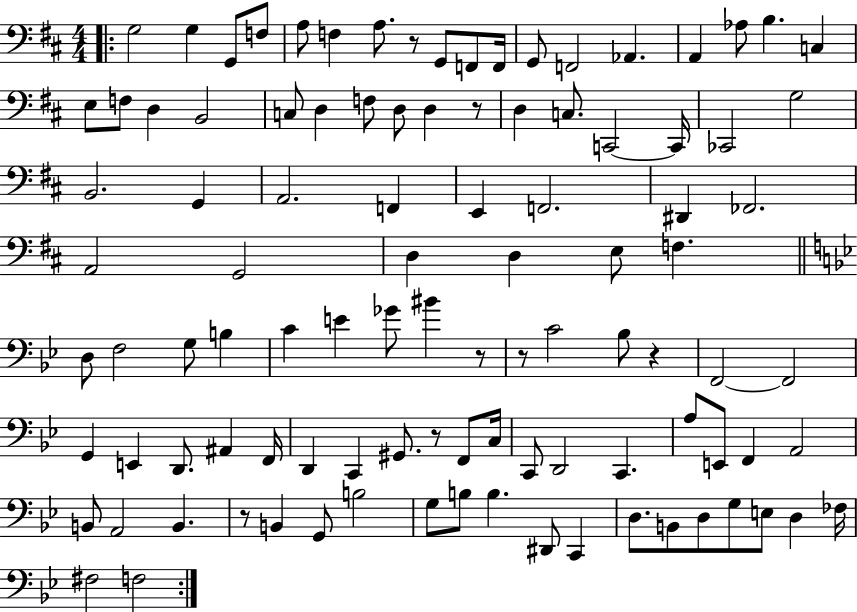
G3/h G3/q G2/e F3/e A3/e F3/q A3/e. R/e G2/e F2/e F2/s G2/e F2/h Ab2/q. A2/q Ab3/e B3/q. C3/q E3/e F3/e D3/q B2/h C3/e D3/q F3/e D3/e D3/q R/e D3/q C3/e. C2/h C2/s Cb2/h G3/h B2/h. G2/q A2/h. F2/q E2/q F2/h. D#2/q Fb2/h. A2/h G2/h D3/q D3/q E3/e F3/q. D3/e F3/h G3/e B3/q C4/q E4/q Gb4/e B#4/q R/e R/e C4/h Bb3/e R/q F2/h F2/h G2/q E2/q D2/e. A#2/q F2/s D2/q C2/q G#2/e. R/e F2/e C3/s C2/e D2/h C2/q. A3/e E2/e F2/q A2/h B2/e A2/h B2/q. R/e B2/q G2/e B3/h G3/e B3/e B3/q. D#2/e C2/q D3/e. B2/e D3/e G3/e E3/e D3/q Fb3/s F#3/h F3/h